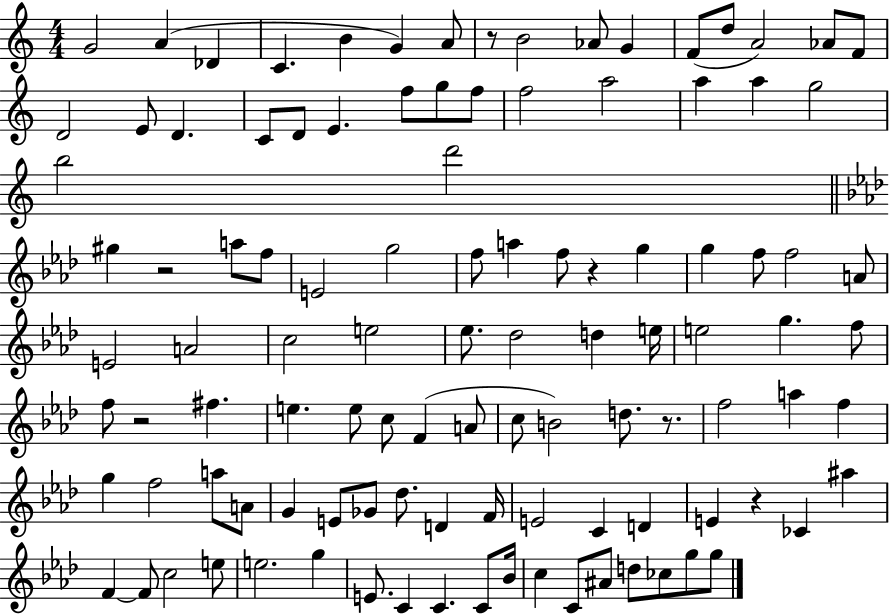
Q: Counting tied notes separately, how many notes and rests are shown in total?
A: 108